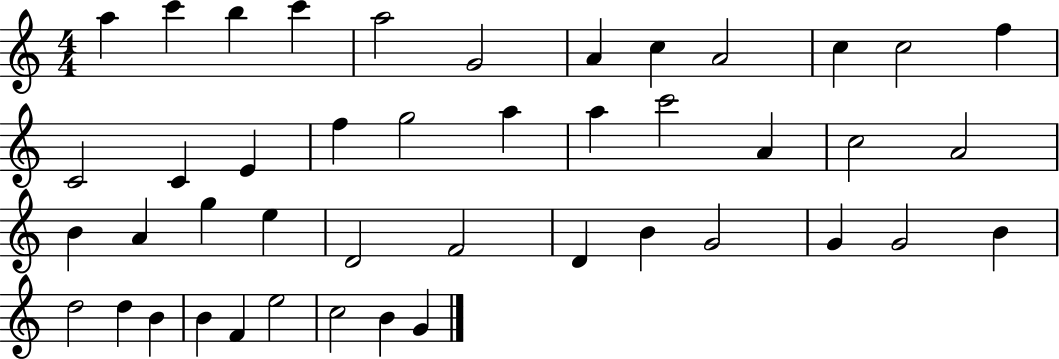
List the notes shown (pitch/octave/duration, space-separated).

A5/q C6/q B5/q C6/q A5/h G4/h A4/q C5/q A4/h C5/q C5/h F5/q C4/h C4/q E4/q F5/q G5/h A5/q A5/q C6/h A4/q C5/h A4/h B4/q A4/q G5/q E5/q D4/h F4/h D4/q B4/q G4/h G4/q G4/h B4/q D5/h D5/q B4/q B4/q F4/q E5/h C5/h B4/q G4/q